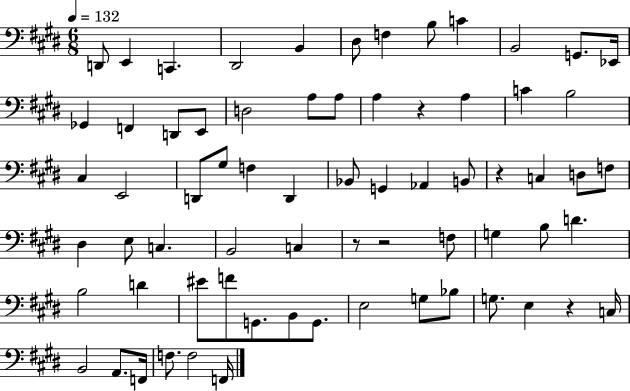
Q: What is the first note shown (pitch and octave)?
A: D2